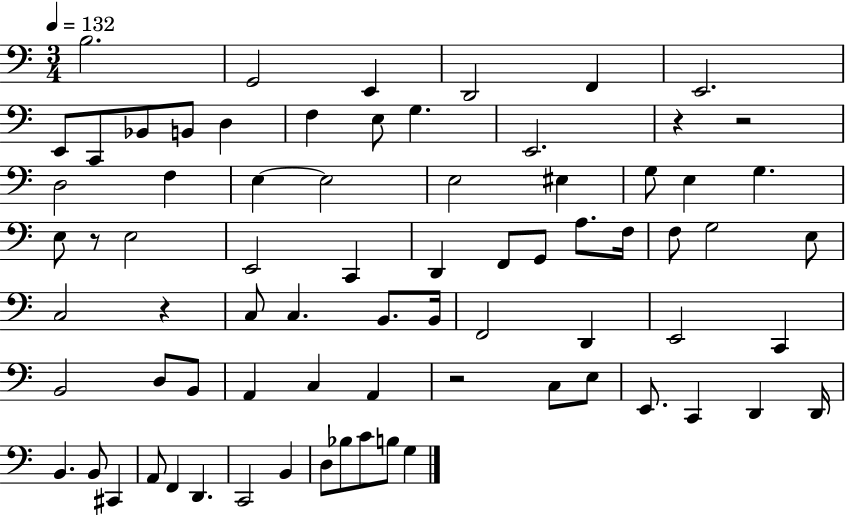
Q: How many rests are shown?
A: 5